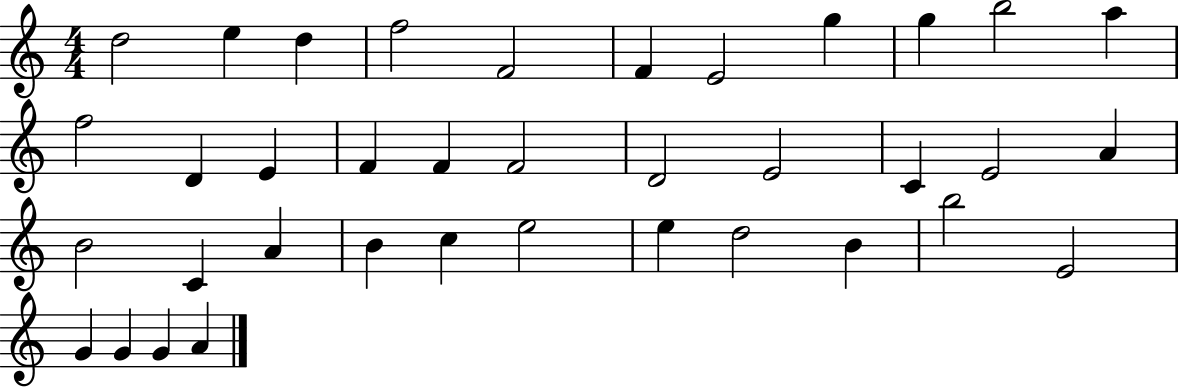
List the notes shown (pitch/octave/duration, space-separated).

D5/h E5/q D5/q F5/h F4/h F4/q E4/h G5/q G5/q B5/h A5/q F5/h D4/q E4/q F4/q F4/q F4/h D4/h E4/h C4/q E4/h A4/q B4/h C4/q A4/q B4/q C5/q E5/h E5/q D5/h B4/q B5/h E4/h G4/q G4/q G4/q A4/q